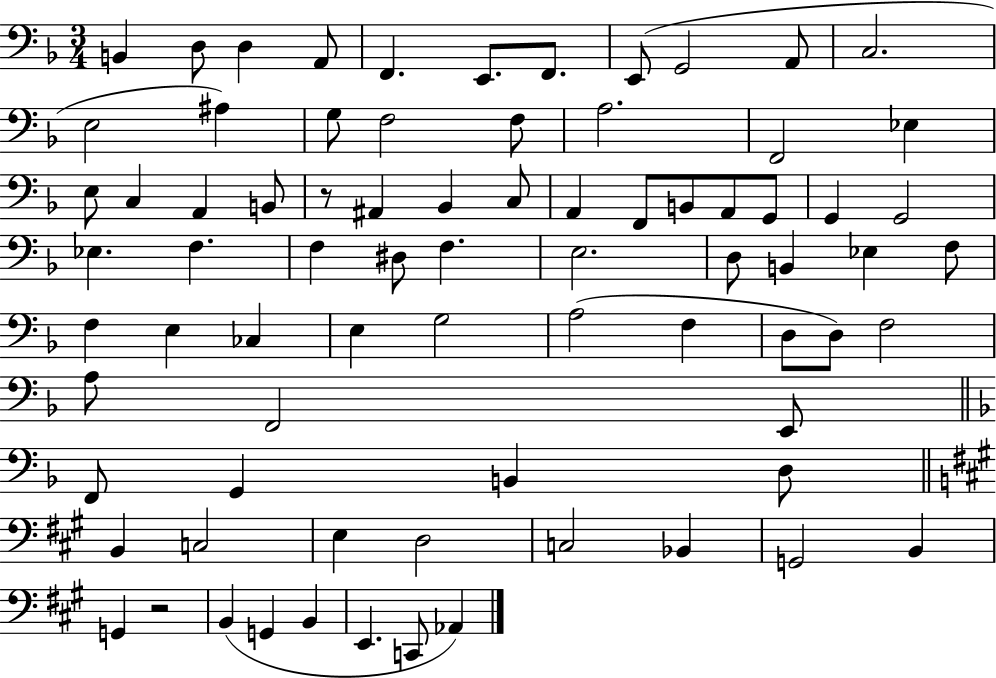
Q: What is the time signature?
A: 3/4